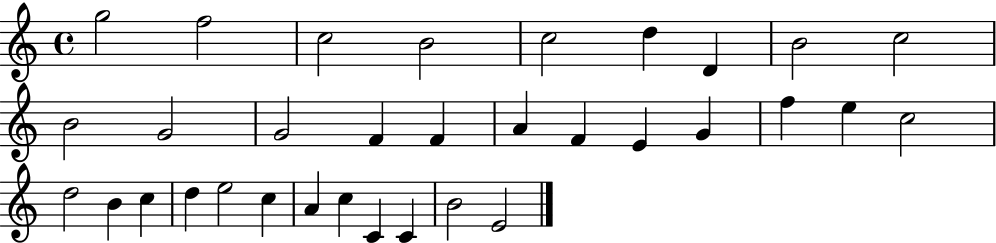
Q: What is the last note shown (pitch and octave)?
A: E4